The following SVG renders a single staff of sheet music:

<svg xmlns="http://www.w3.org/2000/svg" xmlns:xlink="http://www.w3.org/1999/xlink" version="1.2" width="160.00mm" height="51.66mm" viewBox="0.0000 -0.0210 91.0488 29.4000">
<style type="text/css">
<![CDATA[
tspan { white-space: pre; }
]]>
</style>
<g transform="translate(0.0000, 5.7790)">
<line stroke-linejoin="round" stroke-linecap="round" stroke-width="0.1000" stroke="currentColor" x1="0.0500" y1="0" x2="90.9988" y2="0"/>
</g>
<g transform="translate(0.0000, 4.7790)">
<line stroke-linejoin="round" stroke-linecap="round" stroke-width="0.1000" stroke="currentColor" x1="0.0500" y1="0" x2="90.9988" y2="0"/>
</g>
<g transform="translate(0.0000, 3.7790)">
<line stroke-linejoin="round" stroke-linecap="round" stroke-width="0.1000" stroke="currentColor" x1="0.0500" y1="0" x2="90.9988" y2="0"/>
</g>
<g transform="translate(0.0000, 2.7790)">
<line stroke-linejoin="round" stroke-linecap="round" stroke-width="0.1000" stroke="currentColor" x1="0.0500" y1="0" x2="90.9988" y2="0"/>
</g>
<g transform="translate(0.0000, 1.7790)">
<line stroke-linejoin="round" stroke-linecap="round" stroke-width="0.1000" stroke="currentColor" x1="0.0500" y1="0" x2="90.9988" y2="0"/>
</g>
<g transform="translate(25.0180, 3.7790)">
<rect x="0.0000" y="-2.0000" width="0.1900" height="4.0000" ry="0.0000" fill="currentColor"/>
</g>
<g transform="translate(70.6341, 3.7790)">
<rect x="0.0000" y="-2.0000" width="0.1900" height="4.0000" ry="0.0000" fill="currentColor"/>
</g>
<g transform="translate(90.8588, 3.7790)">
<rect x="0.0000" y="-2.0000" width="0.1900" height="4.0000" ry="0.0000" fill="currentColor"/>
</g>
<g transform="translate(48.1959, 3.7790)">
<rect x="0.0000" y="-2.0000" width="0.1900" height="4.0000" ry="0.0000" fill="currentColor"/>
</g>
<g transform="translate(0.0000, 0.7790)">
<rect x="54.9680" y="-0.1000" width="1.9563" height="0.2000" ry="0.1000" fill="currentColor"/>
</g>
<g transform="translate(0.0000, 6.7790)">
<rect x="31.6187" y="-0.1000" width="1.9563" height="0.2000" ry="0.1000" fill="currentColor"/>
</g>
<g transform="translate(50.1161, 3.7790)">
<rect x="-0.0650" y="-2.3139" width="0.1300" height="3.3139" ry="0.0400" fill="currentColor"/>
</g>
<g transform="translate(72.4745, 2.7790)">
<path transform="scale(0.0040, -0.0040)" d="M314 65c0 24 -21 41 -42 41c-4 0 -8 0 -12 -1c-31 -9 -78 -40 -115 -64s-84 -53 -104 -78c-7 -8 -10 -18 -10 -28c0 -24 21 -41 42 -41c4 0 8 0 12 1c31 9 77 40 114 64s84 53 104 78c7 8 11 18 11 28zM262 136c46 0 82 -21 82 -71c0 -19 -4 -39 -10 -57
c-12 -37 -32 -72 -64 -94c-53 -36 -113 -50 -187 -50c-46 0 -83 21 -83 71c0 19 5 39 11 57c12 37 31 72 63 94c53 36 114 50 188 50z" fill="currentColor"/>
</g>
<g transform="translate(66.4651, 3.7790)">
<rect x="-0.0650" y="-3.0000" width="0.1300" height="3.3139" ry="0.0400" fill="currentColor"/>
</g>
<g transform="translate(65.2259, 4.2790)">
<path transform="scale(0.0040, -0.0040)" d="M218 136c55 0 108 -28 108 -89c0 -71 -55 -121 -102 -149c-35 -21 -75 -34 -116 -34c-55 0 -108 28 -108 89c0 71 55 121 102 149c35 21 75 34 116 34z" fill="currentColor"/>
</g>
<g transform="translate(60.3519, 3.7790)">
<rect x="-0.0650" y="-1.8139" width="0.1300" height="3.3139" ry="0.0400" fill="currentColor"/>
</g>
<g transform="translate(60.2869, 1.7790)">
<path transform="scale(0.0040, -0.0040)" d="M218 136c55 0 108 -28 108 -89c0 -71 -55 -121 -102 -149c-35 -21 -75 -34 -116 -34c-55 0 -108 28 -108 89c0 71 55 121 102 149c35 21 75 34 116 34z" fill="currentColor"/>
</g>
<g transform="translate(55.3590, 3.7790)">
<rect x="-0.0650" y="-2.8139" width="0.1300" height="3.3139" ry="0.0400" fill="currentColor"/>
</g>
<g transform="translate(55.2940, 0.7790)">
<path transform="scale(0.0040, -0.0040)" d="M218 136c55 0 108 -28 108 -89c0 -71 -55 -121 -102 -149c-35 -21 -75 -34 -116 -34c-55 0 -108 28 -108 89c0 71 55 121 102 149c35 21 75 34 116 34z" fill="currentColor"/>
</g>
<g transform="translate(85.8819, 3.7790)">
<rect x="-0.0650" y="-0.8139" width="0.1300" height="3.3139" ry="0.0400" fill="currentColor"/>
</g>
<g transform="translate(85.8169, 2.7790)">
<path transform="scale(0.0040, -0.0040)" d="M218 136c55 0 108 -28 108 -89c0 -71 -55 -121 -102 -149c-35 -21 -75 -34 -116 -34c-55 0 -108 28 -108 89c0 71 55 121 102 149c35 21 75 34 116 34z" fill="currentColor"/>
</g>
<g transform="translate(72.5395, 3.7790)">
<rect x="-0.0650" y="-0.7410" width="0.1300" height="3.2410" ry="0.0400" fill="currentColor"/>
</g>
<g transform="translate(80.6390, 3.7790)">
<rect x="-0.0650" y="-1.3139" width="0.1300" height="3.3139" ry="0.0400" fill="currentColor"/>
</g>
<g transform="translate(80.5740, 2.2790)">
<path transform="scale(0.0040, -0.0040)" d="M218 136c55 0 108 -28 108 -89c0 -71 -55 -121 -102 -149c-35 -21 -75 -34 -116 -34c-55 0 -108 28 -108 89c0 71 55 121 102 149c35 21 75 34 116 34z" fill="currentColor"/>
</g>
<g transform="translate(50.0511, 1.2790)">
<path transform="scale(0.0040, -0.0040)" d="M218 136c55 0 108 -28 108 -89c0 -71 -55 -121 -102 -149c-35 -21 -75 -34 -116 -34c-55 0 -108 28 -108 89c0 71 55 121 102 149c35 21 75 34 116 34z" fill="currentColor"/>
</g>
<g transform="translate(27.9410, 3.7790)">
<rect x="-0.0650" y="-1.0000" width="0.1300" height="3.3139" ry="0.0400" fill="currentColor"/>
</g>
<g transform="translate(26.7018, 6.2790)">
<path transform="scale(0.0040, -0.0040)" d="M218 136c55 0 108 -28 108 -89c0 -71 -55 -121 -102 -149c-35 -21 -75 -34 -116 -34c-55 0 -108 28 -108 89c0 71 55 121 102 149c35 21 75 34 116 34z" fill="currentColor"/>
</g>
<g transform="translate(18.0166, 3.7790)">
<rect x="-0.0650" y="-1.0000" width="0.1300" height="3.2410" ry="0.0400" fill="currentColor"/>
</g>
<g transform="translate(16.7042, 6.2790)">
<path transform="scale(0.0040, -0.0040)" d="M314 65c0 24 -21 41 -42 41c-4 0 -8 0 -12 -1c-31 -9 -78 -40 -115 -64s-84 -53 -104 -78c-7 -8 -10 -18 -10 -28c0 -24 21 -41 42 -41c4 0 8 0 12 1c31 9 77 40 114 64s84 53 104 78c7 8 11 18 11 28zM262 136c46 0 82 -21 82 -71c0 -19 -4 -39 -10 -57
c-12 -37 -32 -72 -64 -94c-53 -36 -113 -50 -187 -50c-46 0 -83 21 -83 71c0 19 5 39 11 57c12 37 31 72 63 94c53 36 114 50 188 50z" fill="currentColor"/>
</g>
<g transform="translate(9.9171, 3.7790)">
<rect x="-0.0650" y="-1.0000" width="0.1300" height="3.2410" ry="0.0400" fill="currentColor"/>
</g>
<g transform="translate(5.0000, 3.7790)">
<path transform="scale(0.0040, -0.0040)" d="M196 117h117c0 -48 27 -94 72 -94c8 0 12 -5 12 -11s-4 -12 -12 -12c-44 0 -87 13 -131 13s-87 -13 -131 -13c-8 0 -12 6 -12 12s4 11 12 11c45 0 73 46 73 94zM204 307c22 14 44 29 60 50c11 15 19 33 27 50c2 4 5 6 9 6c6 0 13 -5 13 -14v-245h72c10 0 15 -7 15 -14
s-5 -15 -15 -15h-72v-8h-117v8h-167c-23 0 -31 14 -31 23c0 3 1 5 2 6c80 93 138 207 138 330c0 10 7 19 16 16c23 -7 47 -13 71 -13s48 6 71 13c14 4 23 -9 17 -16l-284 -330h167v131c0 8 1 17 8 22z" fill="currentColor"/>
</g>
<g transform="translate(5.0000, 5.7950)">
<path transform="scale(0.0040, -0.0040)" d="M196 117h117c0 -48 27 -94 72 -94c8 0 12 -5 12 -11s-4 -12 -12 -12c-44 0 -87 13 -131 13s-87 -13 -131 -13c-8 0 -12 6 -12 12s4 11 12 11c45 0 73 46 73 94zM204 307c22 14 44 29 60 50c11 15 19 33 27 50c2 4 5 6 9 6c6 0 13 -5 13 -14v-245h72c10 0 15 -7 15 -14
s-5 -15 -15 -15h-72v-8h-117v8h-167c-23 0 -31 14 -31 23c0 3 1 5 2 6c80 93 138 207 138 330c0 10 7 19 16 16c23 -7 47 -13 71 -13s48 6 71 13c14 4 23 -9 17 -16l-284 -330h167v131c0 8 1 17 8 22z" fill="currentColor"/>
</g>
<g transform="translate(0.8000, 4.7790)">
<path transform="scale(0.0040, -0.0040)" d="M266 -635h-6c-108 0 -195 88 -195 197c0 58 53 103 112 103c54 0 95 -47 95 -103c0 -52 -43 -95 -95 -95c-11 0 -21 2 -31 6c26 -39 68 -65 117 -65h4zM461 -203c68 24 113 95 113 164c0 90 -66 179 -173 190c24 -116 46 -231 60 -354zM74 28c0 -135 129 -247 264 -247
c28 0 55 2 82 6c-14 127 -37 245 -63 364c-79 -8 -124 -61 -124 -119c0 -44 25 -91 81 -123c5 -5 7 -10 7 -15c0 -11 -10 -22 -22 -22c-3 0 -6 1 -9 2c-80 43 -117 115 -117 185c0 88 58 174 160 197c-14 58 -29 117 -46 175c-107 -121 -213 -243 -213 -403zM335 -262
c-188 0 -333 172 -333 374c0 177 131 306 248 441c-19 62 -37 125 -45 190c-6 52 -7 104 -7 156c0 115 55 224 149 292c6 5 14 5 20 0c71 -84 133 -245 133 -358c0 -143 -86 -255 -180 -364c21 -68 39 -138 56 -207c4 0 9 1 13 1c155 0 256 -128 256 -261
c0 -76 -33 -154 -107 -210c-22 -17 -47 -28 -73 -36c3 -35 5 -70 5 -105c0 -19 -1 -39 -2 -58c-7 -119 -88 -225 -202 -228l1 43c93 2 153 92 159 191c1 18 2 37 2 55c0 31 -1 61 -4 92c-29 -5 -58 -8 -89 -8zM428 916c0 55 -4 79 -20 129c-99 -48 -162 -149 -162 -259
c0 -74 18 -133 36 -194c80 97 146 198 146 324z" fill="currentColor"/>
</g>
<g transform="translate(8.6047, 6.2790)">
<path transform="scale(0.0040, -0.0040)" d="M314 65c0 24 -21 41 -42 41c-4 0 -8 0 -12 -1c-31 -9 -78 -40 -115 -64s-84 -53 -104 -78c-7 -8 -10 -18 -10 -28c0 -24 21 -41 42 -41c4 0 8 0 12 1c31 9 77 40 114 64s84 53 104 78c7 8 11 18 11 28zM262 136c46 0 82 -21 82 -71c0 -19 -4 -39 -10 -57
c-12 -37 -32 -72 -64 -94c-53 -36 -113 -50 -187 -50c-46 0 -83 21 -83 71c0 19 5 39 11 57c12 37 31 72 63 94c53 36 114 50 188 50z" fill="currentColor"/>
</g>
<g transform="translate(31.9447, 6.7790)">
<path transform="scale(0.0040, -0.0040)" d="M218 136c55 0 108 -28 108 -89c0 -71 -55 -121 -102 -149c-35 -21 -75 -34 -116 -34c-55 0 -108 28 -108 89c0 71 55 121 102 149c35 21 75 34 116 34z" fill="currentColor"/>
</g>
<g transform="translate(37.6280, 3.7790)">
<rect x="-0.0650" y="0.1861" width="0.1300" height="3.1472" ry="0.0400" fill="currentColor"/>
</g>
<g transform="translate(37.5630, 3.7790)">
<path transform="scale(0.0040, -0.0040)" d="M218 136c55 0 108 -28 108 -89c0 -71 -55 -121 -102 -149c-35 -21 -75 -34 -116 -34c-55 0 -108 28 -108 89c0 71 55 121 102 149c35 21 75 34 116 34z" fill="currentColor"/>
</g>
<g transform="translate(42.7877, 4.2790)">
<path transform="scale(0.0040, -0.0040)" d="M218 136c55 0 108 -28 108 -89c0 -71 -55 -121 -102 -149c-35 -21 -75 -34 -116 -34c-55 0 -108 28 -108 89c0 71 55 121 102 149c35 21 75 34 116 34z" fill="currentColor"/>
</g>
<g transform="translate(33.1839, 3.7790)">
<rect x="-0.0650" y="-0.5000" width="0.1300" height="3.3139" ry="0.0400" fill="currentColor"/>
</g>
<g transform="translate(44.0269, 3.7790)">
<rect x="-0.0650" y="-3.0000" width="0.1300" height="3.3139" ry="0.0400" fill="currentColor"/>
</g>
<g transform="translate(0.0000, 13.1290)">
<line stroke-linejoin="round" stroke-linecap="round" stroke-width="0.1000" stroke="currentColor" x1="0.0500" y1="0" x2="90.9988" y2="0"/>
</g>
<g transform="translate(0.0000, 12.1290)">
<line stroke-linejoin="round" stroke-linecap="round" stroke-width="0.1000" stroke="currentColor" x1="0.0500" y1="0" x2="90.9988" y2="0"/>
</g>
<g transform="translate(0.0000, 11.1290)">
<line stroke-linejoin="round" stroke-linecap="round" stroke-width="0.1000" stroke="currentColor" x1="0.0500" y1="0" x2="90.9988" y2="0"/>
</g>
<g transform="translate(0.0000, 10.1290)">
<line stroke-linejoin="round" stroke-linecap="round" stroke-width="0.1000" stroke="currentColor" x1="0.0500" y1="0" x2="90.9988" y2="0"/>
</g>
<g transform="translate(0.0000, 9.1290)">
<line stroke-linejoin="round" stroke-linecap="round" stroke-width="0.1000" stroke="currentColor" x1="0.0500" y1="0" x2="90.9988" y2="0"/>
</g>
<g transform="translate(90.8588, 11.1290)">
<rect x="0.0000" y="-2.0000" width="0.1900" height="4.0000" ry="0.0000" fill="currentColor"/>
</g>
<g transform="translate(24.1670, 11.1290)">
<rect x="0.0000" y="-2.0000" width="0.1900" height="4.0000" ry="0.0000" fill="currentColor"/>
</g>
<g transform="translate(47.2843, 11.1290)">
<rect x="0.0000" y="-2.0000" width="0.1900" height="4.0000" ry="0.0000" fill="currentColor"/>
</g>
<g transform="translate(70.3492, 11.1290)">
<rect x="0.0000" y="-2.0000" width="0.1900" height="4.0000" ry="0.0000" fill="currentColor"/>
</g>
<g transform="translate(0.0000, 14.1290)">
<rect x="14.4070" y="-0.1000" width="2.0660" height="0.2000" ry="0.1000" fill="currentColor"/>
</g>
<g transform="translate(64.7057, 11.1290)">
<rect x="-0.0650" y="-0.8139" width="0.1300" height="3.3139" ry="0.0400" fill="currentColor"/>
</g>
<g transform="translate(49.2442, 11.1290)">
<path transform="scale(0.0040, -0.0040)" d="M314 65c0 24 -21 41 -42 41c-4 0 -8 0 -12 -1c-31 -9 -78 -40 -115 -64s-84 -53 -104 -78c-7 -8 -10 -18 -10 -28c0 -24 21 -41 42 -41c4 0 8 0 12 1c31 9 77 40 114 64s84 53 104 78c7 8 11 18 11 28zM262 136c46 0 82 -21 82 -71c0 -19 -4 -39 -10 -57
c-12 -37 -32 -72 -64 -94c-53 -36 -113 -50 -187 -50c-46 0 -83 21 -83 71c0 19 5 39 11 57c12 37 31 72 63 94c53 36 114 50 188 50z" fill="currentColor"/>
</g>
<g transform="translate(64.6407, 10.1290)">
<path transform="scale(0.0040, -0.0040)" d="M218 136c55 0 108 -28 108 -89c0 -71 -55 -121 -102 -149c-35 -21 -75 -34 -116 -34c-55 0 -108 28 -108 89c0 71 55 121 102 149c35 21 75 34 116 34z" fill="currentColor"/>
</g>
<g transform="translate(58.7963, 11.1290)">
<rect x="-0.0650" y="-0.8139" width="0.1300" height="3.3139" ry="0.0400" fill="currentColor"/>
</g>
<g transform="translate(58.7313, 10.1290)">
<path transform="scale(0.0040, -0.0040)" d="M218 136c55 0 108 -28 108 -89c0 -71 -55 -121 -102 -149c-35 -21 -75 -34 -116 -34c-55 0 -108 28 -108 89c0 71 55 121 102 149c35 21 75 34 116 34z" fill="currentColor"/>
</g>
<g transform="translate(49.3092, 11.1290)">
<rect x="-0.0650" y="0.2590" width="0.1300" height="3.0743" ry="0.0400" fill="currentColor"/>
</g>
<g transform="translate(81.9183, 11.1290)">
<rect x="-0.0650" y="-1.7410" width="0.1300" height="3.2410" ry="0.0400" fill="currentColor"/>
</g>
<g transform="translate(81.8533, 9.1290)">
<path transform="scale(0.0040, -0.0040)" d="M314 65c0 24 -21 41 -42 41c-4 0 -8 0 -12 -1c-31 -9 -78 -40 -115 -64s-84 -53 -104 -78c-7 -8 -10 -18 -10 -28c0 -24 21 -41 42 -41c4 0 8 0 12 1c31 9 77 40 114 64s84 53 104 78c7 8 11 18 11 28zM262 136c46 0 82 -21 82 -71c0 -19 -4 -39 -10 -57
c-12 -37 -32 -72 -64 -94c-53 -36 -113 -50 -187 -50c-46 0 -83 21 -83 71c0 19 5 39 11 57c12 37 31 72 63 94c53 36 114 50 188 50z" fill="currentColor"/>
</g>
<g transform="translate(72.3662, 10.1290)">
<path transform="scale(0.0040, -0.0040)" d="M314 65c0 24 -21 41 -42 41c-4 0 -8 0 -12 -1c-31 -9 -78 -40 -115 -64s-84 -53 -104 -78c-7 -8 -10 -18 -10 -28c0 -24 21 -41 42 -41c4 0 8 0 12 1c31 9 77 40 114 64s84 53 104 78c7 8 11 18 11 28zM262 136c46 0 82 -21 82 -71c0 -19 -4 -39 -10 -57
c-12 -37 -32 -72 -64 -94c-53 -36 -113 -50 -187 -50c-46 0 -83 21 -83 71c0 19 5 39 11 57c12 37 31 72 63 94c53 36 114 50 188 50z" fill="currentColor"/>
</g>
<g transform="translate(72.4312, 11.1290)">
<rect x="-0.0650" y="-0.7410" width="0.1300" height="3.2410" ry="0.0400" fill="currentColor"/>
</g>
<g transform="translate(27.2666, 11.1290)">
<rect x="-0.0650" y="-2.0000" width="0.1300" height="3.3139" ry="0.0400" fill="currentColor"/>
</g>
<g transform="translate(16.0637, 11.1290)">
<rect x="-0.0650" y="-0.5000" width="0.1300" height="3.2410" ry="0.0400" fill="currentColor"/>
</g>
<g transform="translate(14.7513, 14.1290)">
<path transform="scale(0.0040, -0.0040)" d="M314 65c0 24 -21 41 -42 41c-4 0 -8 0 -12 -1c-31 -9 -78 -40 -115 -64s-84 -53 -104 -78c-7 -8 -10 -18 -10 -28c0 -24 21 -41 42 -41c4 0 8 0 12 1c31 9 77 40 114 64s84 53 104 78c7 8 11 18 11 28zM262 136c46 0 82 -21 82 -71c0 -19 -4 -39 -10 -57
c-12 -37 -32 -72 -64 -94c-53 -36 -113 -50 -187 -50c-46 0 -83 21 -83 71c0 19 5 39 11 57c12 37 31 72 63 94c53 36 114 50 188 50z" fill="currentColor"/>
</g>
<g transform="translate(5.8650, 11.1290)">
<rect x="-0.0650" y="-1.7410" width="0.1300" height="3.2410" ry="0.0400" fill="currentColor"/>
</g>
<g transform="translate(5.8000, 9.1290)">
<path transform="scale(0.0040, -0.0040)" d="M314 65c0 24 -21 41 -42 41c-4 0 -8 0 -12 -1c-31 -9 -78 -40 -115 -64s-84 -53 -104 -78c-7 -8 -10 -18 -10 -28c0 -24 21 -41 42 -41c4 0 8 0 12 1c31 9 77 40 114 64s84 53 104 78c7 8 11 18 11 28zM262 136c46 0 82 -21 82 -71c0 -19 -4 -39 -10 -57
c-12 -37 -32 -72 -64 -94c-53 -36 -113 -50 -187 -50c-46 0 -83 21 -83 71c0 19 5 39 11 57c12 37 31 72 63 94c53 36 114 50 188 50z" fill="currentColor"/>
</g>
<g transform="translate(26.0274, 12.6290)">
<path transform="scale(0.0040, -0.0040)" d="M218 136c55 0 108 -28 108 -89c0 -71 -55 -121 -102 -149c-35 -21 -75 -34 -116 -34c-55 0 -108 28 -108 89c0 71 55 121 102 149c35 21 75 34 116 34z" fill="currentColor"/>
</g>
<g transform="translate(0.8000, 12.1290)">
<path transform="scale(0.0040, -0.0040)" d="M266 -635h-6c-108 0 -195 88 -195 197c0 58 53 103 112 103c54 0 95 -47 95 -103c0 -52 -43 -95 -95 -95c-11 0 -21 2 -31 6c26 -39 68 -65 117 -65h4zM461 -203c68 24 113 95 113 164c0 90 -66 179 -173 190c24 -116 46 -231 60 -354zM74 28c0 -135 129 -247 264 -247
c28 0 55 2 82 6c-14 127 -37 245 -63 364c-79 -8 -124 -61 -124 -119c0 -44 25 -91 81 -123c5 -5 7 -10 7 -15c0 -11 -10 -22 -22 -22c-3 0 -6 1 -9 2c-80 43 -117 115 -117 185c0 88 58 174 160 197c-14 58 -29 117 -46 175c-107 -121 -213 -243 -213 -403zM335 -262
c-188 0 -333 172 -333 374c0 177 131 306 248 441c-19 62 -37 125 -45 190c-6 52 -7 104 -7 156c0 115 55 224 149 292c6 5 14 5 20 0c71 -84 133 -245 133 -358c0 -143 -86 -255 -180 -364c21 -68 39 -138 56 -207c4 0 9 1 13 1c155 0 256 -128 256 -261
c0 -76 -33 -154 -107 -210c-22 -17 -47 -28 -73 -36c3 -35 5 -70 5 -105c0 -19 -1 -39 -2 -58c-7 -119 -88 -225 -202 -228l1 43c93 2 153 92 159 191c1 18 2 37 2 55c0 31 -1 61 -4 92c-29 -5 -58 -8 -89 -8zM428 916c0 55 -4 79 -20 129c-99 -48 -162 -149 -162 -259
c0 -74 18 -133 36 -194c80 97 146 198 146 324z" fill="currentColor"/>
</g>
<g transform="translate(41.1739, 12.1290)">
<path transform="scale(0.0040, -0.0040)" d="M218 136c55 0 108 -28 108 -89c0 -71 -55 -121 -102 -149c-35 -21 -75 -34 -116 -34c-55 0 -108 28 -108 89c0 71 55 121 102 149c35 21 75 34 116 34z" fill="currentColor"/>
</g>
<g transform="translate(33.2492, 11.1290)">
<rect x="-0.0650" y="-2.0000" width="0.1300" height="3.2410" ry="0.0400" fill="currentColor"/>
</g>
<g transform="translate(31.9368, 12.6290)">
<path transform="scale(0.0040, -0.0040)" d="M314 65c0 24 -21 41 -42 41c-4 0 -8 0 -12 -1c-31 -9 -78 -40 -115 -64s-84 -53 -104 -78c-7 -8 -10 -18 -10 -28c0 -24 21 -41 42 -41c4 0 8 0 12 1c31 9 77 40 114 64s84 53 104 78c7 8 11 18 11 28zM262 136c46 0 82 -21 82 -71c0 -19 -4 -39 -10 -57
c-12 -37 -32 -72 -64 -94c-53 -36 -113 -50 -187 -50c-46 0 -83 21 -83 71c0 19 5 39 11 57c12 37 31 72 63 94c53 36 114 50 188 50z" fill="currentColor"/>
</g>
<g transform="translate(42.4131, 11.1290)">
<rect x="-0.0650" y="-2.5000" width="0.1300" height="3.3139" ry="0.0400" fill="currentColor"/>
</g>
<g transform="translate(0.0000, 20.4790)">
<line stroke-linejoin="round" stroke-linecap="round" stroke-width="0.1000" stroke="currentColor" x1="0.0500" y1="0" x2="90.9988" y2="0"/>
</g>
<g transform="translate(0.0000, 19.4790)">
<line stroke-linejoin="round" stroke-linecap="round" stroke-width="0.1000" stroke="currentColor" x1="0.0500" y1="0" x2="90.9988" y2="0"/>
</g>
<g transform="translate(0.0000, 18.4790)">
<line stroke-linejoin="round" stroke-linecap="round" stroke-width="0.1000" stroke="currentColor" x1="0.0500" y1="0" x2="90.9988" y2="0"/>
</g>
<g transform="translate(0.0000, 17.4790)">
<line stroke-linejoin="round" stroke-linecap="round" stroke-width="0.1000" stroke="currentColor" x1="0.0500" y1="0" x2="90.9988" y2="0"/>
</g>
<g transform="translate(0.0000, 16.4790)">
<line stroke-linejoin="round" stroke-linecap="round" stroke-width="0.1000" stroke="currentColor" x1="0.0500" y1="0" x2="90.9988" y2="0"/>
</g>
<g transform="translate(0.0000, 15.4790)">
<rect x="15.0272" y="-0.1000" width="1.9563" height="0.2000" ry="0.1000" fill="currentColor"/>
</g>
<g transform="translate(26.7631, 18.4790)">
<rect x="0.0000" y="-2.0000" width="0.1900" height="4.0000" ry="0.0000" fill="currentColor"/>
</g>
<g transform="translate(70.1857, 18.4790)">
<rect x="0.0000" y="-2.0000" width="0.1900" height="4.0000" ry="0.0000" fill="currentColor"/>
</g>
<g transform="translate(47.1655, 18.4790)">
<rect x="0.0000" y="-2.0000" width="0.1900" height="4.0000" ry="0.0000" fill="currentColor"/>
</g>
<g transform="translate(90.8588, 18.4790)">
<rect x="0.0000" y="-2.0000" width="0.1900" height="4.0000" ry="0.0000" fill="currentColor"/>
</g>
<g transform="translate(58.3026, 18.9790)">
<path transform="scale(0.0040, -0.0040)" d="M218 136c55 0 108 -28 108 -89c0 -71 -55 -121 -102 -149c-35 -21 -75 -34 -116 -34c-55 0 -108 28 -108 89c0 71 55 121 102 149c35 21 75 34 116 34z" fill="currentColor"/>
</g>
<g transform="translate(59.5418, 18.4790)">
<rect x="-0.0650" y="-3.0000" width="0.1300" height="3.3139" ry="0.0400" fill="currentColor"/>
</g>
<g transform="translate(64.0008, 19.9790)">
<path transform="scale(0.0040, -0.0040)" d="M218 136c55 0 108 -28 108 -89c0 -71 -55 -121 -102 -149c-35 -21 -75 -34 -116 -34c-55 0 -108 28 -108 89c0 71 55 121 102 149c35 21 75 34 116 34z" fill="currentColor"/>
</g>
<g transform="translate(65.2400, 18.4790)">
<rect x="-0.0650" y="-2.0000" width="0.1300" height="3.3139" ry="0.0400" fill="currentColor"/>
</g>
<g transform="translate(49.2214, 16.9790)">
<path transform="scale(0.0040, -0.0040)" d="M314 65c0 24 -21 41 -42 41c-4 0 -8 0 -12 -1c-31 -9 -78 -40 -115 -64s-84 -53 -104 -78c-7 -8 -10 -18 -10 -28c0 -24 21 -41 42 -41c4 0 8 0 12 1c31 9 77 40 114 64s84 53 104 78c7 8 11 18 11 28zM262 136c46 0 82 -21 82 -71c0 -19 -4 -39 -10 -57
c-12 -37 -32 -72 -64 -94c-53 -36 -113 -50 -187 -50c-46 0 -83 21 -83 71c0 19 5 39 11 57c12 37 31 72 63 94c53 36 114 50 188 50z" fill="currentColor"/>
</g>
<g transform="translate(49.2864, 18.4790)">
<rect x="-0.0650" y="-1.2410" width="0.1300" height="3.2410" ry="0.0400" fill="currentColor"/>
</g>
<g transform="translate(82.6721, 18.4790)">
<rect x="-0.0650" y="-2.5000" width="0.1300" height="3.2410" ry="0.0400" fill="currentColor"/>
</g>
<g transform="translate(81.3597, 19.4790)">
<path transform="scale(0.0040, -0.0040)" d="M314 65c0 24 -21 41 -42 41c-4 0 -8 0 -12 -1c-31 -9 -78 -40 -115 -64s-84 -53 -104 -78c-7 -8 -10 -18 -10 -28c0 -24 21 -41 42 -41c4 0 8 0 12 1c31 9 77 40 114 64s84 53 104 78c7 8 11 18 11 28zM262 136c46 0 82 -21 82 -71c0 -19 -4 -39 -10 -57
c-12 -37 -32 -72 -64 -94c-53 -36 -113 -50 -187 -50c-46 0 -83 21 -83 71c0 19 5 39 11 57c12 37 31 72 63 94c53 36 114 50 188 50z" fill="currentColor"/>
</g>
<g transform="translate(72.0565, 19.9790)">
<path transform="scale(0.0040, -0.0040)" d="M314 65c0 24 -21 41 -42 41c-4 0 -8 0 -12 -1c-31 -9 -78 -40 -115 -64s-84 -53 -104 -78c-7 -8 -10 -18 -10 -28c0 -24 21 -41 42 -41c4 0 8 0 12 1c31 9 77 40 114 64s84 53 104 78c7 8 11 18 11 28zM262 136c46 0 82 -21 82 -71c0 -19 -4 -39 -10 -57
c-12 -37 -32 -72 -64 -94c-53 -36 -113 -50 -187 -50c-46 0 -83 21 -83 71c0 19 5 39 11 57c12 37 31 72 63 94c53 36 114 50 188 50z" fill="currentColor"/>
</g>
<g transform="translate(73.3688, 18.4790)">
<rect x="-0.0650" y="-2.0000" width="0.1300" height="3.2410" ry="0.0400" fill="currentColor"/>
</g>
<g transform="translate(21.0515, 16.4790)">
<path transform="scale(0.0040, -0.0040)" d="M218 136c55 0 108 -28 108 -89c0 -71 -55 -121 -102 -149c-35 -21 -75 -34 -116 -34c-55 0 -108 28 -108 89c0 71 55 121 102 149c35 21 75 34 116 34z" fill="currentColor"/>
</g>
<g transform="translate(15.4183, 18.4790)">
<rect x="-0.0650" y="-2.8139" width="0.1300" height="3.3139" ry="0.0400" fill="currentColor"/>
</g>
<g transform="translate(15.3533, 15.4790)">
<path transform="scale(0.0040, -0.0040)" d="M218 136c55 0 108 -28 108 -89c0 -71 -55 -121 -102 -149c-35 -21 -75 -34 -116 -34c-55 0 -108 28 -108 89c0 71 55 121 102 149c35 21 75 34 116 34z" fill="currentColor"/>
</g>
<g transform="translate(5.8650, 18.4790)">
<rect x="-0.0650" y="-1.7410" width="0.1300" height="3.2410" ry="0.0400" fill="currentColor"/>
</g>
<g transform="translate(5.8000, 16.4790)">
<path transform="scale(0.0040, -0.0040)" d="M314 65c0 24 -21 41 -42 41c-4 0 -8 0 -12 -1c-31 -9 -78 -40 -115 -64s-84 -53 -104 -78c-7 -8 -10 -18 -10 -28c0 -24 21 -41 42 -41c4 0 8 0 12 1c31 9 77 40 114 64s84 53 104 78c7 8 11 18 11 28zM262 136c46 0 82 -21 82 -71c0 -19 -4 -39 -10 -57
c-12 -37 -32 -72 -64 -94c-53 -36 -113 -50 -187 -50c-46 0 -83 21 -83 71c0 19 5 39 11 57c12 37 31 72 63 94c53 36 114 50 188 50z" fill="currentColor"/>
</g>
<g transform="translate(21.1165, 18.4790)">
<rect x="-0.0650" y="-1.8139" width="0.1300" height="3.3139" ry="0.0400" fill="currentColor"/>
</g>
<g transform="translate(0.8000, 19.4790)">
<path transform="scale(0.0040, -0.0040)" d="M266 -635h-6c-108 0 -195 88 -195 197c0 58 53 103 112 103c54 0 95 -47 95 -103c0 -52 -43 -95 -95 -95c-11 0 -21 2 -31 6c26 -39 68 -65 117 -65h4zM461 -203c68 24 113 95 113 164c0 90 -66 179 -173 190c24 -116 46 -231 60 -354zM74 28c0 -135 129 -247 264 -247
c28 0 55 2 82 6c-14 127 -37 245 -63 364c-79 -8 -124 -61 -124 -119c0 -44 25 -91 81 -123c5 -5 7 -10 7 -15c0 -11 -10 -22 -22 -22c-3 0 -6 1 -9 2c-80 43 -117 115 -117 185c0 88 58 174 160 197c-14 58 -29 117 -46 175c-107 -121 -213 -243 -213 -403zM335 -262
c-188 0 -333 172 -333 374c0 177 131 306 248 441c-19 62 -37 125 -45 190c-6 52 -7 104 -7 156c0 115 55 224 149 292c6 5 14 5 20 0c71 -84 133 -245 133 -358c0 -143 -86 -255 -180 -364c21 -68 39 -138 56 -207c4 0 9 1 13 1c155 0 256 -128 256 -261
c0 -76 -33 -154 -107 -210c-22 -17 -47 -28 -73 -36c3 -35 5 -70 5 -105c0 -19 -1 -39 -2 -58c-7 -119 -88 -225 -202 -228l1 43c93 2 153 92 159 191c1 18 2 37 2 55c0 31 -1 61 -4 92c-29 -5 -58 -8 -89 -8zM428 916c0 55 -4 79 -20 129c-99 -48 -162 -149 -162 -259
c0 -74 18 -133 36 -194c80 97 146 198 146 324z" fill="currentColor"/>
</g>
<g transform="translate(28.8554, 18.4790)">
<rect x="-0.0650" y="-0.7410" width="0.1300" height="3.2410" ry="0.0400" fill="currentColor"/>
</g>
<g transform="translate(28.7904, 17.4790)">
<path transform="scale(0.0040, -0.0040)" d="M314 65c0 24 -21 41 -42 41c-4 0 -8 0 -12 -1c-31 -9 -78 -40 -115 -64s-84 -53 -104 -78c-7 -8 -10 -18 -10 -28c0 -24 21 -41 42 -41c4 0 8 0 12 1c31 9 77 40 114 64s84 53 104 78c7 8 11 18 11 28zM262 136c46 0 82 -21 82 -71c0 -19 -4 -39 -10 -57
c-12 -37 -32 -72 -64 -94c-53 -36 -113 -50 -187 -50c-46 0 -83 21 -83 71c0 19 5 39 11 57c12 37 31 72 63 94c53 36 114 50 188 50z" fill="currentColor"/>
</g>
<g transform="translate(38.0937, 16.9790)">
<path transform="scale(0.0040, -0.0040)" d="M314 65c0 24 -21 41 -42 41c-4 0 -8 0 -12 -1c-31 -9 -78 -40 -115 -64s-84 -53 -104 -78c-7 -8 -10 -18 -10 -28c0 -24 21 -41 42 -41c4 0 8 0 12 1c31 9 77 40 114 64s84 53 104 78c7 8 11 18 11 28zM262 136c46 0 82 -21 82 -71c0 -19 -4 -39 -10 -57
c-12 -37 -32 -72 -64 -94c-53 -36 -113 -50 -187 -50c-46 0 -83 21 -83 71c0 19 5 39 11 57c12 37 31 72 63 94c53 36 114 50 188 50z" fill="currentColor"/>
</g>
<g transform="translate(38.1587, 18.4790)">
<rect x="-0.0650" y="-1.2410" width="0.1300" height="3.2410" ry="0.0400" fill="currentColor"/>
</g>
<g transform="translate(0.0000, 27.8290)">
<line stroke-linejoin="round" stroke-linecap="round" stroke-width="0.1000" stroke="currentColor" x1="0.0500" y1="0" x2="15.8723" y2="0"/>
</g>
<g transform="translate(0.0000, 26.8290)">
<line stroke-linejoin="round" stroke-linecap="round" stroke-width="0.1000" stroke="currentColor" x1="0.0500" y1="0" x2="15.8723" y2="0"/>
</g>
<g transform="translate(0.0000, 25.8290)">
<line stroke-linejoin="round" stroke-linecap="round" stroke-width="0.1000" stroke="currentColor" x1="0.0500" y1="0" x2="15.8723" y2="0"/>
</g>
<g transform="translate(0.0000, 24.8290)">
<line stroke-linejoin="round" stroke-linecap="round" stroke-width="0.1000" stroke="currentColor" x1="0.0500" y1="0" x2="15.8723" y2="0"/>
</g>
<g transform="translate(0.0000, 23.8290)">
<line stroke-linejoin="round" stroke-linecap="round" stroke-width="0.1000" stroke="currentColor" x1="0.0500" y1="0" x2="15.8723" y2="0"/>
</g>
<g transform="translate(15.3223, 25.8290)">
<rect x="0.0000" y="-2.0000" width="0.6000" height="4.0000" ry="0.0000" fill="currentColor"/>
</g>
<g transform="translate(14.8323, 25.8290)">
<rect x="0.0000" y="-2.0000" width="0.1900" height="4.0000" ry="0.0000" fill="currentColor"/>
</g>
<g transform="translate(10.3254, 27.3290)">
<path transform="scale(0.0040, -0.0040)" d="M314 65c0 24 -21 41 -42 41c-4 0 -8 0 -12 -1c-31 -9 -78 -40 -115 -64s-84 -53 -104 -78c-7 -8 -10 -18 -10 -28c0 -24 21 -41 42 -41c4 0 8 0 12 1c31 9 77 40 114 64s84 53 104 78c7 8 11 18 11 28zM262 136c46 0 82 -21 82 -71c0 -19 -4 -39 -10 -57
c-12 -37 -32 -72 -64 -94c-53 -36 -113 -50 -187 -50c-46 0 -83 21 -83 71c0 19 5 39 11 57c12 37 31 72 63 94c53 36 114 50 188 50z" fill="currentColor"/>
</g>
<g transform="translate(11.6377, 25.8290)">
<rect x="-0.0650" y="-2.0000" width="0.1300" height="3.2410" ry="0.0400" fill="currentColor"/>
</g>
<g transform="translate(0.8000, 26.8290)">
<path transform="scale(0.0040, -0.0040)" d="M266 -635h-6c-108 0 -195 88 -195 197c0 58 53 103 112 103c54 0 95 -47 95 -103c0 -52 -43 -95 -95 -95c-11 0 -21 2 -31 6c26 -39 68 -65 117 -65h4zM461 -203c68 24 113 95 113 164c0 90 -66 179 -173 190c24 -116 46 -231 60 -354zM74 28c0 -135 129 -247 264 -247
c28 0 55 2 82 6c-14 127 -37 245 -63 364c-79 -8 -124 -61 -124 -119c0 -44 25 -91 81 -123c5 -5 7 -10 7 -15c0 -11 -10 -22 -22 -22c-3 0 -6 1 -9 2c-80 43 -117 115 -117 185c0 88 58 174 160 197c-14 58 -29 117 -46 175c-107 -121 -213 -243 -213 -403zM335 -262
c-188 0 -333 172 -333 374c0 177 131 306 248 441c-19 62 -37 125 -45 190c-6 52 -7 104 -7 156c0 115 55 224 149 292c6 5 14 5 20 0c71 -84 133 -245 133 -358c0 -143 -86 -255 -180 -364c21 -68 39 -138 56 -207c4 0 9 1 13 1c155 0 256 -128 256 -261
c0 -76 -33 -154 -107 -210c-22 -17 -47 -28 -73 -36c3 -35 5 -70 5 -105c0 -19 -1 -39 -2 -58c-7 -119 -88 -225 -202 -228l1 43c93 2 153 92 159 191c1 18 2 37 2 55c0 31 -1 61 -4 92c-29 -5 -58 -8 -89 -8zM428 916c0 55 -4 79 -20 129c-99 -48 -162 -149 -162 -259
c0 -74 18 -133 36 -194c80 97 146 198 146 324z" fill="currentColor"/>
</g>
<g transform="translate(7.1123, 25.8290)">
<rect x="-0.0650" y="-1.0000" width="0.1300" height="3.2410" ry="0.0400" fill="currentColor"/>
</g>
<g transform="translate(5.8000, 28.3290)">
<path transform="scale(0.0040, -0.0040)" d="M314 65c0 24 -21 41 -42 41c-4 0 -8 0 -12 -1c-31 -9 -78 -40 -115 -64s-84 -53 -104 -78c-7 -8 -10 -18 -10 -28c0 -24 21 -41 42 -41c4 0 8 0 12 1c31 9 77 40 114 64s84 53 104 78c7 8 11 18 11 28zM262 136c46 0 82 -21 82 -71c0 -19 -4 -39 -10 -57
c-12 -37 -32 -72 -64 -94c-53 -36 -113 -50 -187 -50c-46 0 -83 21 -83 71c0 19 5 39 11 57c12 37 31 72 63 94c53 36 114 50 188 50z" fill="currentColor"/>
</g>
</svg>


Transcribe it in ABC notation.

X:1
T:
M:4/4
L:1/8
K:C
D4 D4 | D2 C2 B2 A2 | g2 a2 f2 A2 | d4 e2 d2 |
f4 C4 | F2 F4 G2 | B4 d2 d2 | d4 f4 |
f4 a2 f2 | d4 e4 | e4 A2 F2 | F4 G4 |
D4 F4 |]